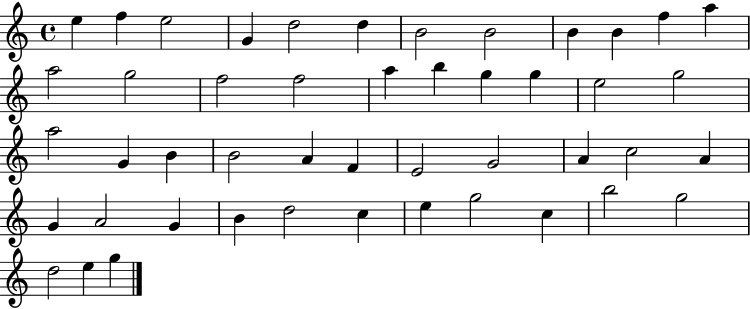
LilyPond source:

{
  \clef treble
  \time 4/4
  \defaultTimeSignature
  \key c \major
  e''4 f''4 e''2 | g'4 d''2 d''4 | b'2 b'2 | b'4 b'4 f''4 a''4 | \break a''2 g''2 | f''2 f''2 | a''4 b''4 g''4 g''4 | e''2 g''2 | \break a''2 g'4 b'4 | b'2 a'4 f'4 | e'2 g'2 | a'4 c''2 a'4 | \break g'4 a'2 g'4 | b'4 d''2 c''4 | e''4 g''2 c''4 | b''2 g''2 | \break d''2 e''4 g''4 | \bar "|."
}